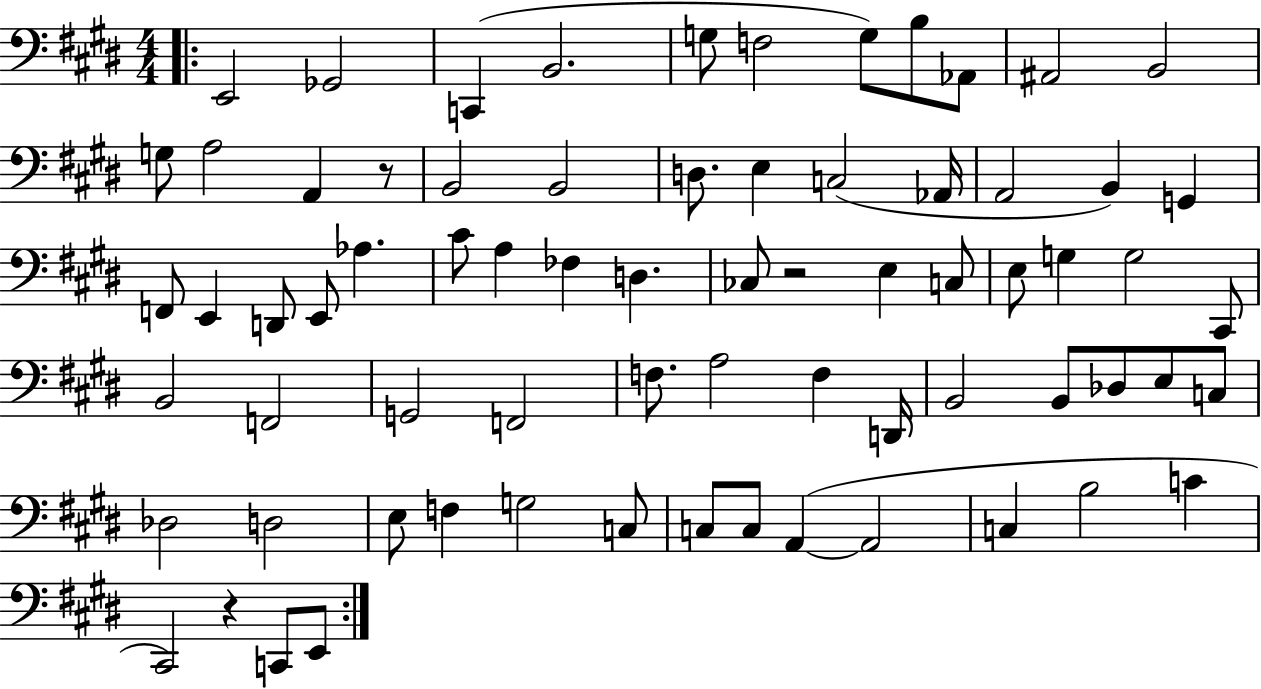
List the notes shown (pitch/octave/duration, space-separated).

E2/h Gb2/h C2/q B2/h. G3/e F3/h G3/e B3/e Ab2/e A#2/h B2/h G3/e A3/h A2/q R/e B2/h B2/h D3/e. E3/q C3/h Ab2/s A2/h B2/q G2/q F2/e E2/q D2/e E2/e Ab3/q. C#4/e A3/q Fb3/q D3/q. Cb3/e R/h E3/q C3/e E3/e G3/q G3/h C#2/e B2/h F2/h G2/h F2/h F3/e. A3/h F3/q D2/s B2/h B2/e Db3/e E3/e C3/e Db3/h D3/h E3/e F3/q G3/h C3/e C3/e C3/e A2/q A2/h C3/q B3/h C4/q C#2/h R/q C2/e E2/e